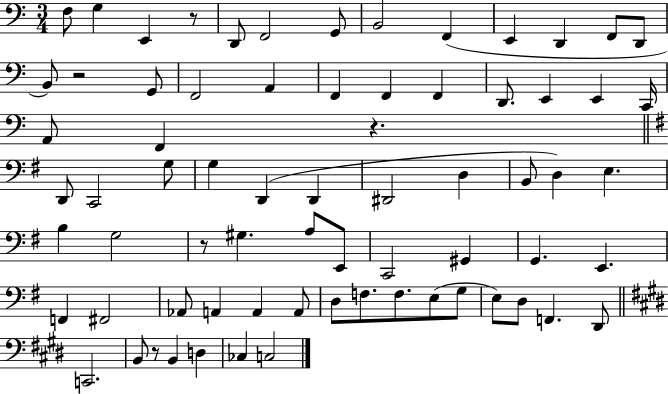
F3/e G3/q E2/q R/e D2/e F2/h G2/e B2/h F2/q E2/q D2/q F2/e D2/e B2/e R/h G2/e F2/h A2/q F2/q F2/q F2/q D2/e. E2/q E2/q C2/s A2/e F2/q R/q. D2/e C2/h G3/e G3/q D2/q D2/q D#2/h D3/q B2/e D3/q E3/q. B3/q G3/h R/e G#3/q. A3/e E2/e C2/h G#2/q G2/q. E2/q. F2/q F#2/h Ab2/e A2/q A2/q A2/e D3/e F3/e. F3/e. E3/e G3/e E3/e D3/e F2/q. D2/e C2/h. B2/e R/e B2/q D3/q Cb3/q C3/h